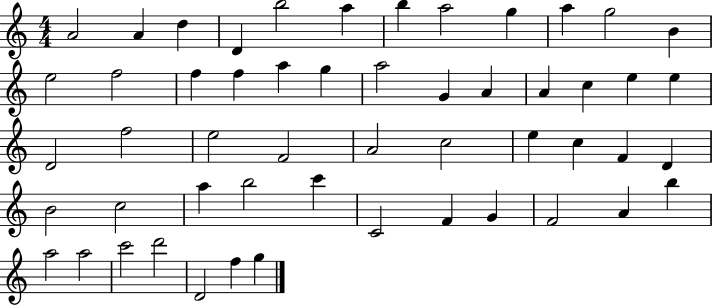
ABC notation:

X:1
T:
M:4/4
L:1/8
K:C
A4 A2 d2 | D2 b4 a2 | b2 a4 g2 | a2 g4 B2 |
e4 f4 | f2 f2 a2 g2 | a4 G2 A2 | A2 c2 e2 e2 |
D4 f4 | e4 F4 | A4 c4 | e2 c2 F2 D2 |
B4 c4 | a2 b4 c'2 | C4 F2 G2 | F4 A2 b2 |
a4 a4 | c'4 d'4 | D4 f2 g2 |]